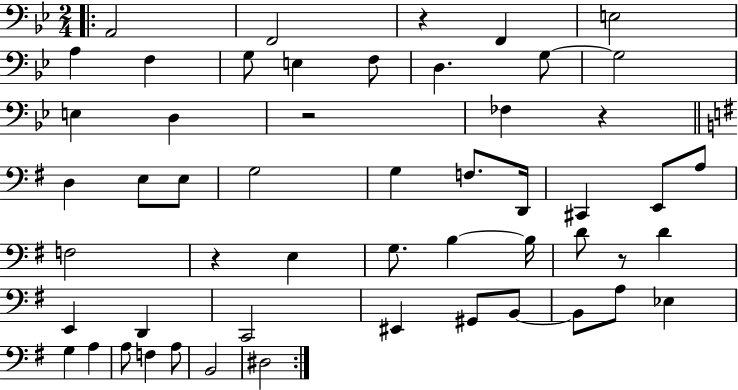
{
  \clef bass
  \numericTimeSignature
  \time 2/4
  \key bes \major
  \repeat volta 2 { \bar ".|:" a,2 | f,2 | r4 f,4 | e2 | \break a4 f4 | g8 e4 f8 | d4. g8~ | g2 | \break e4 d4 | r2 | fes4 r4 | \bar "||" \break \key e \minor d4 e8 e8 | g2 | g4 f8. d,16 | cis,4 e,8 a8 | \break f2 | r4 e4 | g8. b4~ b16 | d'8 r8 d'4 | \break e,4 d,4 | c,2 | eis,4 gis,8 b,8~ | b,8 a8 ees4 | \break g4 a4 | a8 f4 a8 | b,2 | dis2 | \break }
}